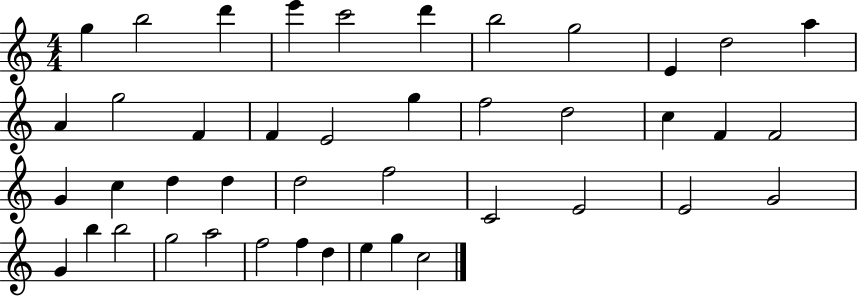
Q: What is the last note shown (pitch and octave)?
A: C5